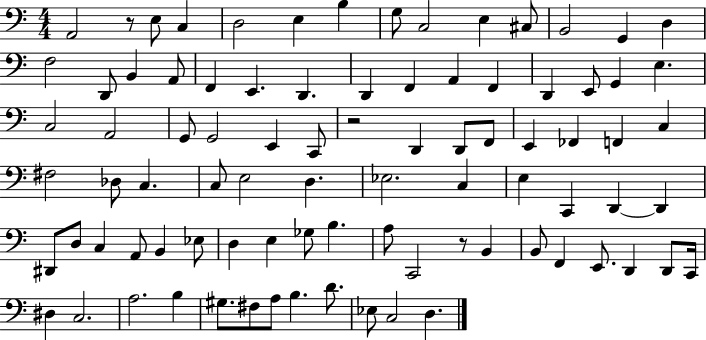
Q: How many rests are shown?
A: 3